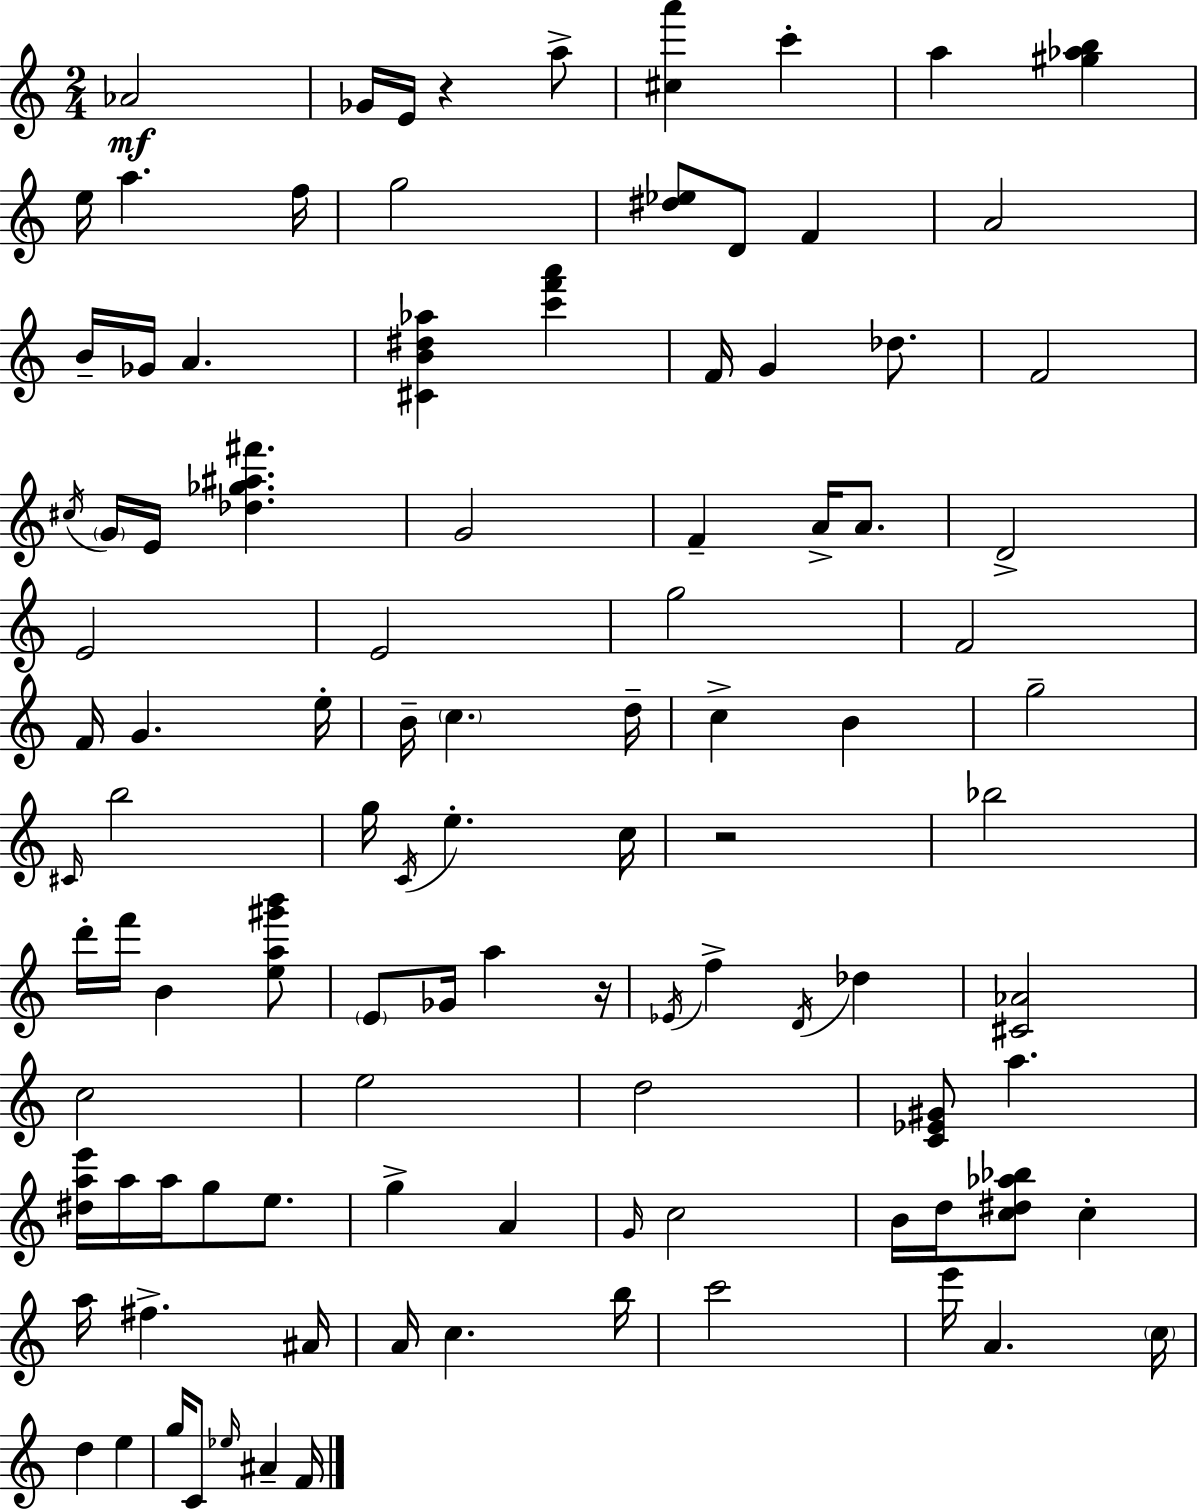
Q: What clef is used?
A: treble